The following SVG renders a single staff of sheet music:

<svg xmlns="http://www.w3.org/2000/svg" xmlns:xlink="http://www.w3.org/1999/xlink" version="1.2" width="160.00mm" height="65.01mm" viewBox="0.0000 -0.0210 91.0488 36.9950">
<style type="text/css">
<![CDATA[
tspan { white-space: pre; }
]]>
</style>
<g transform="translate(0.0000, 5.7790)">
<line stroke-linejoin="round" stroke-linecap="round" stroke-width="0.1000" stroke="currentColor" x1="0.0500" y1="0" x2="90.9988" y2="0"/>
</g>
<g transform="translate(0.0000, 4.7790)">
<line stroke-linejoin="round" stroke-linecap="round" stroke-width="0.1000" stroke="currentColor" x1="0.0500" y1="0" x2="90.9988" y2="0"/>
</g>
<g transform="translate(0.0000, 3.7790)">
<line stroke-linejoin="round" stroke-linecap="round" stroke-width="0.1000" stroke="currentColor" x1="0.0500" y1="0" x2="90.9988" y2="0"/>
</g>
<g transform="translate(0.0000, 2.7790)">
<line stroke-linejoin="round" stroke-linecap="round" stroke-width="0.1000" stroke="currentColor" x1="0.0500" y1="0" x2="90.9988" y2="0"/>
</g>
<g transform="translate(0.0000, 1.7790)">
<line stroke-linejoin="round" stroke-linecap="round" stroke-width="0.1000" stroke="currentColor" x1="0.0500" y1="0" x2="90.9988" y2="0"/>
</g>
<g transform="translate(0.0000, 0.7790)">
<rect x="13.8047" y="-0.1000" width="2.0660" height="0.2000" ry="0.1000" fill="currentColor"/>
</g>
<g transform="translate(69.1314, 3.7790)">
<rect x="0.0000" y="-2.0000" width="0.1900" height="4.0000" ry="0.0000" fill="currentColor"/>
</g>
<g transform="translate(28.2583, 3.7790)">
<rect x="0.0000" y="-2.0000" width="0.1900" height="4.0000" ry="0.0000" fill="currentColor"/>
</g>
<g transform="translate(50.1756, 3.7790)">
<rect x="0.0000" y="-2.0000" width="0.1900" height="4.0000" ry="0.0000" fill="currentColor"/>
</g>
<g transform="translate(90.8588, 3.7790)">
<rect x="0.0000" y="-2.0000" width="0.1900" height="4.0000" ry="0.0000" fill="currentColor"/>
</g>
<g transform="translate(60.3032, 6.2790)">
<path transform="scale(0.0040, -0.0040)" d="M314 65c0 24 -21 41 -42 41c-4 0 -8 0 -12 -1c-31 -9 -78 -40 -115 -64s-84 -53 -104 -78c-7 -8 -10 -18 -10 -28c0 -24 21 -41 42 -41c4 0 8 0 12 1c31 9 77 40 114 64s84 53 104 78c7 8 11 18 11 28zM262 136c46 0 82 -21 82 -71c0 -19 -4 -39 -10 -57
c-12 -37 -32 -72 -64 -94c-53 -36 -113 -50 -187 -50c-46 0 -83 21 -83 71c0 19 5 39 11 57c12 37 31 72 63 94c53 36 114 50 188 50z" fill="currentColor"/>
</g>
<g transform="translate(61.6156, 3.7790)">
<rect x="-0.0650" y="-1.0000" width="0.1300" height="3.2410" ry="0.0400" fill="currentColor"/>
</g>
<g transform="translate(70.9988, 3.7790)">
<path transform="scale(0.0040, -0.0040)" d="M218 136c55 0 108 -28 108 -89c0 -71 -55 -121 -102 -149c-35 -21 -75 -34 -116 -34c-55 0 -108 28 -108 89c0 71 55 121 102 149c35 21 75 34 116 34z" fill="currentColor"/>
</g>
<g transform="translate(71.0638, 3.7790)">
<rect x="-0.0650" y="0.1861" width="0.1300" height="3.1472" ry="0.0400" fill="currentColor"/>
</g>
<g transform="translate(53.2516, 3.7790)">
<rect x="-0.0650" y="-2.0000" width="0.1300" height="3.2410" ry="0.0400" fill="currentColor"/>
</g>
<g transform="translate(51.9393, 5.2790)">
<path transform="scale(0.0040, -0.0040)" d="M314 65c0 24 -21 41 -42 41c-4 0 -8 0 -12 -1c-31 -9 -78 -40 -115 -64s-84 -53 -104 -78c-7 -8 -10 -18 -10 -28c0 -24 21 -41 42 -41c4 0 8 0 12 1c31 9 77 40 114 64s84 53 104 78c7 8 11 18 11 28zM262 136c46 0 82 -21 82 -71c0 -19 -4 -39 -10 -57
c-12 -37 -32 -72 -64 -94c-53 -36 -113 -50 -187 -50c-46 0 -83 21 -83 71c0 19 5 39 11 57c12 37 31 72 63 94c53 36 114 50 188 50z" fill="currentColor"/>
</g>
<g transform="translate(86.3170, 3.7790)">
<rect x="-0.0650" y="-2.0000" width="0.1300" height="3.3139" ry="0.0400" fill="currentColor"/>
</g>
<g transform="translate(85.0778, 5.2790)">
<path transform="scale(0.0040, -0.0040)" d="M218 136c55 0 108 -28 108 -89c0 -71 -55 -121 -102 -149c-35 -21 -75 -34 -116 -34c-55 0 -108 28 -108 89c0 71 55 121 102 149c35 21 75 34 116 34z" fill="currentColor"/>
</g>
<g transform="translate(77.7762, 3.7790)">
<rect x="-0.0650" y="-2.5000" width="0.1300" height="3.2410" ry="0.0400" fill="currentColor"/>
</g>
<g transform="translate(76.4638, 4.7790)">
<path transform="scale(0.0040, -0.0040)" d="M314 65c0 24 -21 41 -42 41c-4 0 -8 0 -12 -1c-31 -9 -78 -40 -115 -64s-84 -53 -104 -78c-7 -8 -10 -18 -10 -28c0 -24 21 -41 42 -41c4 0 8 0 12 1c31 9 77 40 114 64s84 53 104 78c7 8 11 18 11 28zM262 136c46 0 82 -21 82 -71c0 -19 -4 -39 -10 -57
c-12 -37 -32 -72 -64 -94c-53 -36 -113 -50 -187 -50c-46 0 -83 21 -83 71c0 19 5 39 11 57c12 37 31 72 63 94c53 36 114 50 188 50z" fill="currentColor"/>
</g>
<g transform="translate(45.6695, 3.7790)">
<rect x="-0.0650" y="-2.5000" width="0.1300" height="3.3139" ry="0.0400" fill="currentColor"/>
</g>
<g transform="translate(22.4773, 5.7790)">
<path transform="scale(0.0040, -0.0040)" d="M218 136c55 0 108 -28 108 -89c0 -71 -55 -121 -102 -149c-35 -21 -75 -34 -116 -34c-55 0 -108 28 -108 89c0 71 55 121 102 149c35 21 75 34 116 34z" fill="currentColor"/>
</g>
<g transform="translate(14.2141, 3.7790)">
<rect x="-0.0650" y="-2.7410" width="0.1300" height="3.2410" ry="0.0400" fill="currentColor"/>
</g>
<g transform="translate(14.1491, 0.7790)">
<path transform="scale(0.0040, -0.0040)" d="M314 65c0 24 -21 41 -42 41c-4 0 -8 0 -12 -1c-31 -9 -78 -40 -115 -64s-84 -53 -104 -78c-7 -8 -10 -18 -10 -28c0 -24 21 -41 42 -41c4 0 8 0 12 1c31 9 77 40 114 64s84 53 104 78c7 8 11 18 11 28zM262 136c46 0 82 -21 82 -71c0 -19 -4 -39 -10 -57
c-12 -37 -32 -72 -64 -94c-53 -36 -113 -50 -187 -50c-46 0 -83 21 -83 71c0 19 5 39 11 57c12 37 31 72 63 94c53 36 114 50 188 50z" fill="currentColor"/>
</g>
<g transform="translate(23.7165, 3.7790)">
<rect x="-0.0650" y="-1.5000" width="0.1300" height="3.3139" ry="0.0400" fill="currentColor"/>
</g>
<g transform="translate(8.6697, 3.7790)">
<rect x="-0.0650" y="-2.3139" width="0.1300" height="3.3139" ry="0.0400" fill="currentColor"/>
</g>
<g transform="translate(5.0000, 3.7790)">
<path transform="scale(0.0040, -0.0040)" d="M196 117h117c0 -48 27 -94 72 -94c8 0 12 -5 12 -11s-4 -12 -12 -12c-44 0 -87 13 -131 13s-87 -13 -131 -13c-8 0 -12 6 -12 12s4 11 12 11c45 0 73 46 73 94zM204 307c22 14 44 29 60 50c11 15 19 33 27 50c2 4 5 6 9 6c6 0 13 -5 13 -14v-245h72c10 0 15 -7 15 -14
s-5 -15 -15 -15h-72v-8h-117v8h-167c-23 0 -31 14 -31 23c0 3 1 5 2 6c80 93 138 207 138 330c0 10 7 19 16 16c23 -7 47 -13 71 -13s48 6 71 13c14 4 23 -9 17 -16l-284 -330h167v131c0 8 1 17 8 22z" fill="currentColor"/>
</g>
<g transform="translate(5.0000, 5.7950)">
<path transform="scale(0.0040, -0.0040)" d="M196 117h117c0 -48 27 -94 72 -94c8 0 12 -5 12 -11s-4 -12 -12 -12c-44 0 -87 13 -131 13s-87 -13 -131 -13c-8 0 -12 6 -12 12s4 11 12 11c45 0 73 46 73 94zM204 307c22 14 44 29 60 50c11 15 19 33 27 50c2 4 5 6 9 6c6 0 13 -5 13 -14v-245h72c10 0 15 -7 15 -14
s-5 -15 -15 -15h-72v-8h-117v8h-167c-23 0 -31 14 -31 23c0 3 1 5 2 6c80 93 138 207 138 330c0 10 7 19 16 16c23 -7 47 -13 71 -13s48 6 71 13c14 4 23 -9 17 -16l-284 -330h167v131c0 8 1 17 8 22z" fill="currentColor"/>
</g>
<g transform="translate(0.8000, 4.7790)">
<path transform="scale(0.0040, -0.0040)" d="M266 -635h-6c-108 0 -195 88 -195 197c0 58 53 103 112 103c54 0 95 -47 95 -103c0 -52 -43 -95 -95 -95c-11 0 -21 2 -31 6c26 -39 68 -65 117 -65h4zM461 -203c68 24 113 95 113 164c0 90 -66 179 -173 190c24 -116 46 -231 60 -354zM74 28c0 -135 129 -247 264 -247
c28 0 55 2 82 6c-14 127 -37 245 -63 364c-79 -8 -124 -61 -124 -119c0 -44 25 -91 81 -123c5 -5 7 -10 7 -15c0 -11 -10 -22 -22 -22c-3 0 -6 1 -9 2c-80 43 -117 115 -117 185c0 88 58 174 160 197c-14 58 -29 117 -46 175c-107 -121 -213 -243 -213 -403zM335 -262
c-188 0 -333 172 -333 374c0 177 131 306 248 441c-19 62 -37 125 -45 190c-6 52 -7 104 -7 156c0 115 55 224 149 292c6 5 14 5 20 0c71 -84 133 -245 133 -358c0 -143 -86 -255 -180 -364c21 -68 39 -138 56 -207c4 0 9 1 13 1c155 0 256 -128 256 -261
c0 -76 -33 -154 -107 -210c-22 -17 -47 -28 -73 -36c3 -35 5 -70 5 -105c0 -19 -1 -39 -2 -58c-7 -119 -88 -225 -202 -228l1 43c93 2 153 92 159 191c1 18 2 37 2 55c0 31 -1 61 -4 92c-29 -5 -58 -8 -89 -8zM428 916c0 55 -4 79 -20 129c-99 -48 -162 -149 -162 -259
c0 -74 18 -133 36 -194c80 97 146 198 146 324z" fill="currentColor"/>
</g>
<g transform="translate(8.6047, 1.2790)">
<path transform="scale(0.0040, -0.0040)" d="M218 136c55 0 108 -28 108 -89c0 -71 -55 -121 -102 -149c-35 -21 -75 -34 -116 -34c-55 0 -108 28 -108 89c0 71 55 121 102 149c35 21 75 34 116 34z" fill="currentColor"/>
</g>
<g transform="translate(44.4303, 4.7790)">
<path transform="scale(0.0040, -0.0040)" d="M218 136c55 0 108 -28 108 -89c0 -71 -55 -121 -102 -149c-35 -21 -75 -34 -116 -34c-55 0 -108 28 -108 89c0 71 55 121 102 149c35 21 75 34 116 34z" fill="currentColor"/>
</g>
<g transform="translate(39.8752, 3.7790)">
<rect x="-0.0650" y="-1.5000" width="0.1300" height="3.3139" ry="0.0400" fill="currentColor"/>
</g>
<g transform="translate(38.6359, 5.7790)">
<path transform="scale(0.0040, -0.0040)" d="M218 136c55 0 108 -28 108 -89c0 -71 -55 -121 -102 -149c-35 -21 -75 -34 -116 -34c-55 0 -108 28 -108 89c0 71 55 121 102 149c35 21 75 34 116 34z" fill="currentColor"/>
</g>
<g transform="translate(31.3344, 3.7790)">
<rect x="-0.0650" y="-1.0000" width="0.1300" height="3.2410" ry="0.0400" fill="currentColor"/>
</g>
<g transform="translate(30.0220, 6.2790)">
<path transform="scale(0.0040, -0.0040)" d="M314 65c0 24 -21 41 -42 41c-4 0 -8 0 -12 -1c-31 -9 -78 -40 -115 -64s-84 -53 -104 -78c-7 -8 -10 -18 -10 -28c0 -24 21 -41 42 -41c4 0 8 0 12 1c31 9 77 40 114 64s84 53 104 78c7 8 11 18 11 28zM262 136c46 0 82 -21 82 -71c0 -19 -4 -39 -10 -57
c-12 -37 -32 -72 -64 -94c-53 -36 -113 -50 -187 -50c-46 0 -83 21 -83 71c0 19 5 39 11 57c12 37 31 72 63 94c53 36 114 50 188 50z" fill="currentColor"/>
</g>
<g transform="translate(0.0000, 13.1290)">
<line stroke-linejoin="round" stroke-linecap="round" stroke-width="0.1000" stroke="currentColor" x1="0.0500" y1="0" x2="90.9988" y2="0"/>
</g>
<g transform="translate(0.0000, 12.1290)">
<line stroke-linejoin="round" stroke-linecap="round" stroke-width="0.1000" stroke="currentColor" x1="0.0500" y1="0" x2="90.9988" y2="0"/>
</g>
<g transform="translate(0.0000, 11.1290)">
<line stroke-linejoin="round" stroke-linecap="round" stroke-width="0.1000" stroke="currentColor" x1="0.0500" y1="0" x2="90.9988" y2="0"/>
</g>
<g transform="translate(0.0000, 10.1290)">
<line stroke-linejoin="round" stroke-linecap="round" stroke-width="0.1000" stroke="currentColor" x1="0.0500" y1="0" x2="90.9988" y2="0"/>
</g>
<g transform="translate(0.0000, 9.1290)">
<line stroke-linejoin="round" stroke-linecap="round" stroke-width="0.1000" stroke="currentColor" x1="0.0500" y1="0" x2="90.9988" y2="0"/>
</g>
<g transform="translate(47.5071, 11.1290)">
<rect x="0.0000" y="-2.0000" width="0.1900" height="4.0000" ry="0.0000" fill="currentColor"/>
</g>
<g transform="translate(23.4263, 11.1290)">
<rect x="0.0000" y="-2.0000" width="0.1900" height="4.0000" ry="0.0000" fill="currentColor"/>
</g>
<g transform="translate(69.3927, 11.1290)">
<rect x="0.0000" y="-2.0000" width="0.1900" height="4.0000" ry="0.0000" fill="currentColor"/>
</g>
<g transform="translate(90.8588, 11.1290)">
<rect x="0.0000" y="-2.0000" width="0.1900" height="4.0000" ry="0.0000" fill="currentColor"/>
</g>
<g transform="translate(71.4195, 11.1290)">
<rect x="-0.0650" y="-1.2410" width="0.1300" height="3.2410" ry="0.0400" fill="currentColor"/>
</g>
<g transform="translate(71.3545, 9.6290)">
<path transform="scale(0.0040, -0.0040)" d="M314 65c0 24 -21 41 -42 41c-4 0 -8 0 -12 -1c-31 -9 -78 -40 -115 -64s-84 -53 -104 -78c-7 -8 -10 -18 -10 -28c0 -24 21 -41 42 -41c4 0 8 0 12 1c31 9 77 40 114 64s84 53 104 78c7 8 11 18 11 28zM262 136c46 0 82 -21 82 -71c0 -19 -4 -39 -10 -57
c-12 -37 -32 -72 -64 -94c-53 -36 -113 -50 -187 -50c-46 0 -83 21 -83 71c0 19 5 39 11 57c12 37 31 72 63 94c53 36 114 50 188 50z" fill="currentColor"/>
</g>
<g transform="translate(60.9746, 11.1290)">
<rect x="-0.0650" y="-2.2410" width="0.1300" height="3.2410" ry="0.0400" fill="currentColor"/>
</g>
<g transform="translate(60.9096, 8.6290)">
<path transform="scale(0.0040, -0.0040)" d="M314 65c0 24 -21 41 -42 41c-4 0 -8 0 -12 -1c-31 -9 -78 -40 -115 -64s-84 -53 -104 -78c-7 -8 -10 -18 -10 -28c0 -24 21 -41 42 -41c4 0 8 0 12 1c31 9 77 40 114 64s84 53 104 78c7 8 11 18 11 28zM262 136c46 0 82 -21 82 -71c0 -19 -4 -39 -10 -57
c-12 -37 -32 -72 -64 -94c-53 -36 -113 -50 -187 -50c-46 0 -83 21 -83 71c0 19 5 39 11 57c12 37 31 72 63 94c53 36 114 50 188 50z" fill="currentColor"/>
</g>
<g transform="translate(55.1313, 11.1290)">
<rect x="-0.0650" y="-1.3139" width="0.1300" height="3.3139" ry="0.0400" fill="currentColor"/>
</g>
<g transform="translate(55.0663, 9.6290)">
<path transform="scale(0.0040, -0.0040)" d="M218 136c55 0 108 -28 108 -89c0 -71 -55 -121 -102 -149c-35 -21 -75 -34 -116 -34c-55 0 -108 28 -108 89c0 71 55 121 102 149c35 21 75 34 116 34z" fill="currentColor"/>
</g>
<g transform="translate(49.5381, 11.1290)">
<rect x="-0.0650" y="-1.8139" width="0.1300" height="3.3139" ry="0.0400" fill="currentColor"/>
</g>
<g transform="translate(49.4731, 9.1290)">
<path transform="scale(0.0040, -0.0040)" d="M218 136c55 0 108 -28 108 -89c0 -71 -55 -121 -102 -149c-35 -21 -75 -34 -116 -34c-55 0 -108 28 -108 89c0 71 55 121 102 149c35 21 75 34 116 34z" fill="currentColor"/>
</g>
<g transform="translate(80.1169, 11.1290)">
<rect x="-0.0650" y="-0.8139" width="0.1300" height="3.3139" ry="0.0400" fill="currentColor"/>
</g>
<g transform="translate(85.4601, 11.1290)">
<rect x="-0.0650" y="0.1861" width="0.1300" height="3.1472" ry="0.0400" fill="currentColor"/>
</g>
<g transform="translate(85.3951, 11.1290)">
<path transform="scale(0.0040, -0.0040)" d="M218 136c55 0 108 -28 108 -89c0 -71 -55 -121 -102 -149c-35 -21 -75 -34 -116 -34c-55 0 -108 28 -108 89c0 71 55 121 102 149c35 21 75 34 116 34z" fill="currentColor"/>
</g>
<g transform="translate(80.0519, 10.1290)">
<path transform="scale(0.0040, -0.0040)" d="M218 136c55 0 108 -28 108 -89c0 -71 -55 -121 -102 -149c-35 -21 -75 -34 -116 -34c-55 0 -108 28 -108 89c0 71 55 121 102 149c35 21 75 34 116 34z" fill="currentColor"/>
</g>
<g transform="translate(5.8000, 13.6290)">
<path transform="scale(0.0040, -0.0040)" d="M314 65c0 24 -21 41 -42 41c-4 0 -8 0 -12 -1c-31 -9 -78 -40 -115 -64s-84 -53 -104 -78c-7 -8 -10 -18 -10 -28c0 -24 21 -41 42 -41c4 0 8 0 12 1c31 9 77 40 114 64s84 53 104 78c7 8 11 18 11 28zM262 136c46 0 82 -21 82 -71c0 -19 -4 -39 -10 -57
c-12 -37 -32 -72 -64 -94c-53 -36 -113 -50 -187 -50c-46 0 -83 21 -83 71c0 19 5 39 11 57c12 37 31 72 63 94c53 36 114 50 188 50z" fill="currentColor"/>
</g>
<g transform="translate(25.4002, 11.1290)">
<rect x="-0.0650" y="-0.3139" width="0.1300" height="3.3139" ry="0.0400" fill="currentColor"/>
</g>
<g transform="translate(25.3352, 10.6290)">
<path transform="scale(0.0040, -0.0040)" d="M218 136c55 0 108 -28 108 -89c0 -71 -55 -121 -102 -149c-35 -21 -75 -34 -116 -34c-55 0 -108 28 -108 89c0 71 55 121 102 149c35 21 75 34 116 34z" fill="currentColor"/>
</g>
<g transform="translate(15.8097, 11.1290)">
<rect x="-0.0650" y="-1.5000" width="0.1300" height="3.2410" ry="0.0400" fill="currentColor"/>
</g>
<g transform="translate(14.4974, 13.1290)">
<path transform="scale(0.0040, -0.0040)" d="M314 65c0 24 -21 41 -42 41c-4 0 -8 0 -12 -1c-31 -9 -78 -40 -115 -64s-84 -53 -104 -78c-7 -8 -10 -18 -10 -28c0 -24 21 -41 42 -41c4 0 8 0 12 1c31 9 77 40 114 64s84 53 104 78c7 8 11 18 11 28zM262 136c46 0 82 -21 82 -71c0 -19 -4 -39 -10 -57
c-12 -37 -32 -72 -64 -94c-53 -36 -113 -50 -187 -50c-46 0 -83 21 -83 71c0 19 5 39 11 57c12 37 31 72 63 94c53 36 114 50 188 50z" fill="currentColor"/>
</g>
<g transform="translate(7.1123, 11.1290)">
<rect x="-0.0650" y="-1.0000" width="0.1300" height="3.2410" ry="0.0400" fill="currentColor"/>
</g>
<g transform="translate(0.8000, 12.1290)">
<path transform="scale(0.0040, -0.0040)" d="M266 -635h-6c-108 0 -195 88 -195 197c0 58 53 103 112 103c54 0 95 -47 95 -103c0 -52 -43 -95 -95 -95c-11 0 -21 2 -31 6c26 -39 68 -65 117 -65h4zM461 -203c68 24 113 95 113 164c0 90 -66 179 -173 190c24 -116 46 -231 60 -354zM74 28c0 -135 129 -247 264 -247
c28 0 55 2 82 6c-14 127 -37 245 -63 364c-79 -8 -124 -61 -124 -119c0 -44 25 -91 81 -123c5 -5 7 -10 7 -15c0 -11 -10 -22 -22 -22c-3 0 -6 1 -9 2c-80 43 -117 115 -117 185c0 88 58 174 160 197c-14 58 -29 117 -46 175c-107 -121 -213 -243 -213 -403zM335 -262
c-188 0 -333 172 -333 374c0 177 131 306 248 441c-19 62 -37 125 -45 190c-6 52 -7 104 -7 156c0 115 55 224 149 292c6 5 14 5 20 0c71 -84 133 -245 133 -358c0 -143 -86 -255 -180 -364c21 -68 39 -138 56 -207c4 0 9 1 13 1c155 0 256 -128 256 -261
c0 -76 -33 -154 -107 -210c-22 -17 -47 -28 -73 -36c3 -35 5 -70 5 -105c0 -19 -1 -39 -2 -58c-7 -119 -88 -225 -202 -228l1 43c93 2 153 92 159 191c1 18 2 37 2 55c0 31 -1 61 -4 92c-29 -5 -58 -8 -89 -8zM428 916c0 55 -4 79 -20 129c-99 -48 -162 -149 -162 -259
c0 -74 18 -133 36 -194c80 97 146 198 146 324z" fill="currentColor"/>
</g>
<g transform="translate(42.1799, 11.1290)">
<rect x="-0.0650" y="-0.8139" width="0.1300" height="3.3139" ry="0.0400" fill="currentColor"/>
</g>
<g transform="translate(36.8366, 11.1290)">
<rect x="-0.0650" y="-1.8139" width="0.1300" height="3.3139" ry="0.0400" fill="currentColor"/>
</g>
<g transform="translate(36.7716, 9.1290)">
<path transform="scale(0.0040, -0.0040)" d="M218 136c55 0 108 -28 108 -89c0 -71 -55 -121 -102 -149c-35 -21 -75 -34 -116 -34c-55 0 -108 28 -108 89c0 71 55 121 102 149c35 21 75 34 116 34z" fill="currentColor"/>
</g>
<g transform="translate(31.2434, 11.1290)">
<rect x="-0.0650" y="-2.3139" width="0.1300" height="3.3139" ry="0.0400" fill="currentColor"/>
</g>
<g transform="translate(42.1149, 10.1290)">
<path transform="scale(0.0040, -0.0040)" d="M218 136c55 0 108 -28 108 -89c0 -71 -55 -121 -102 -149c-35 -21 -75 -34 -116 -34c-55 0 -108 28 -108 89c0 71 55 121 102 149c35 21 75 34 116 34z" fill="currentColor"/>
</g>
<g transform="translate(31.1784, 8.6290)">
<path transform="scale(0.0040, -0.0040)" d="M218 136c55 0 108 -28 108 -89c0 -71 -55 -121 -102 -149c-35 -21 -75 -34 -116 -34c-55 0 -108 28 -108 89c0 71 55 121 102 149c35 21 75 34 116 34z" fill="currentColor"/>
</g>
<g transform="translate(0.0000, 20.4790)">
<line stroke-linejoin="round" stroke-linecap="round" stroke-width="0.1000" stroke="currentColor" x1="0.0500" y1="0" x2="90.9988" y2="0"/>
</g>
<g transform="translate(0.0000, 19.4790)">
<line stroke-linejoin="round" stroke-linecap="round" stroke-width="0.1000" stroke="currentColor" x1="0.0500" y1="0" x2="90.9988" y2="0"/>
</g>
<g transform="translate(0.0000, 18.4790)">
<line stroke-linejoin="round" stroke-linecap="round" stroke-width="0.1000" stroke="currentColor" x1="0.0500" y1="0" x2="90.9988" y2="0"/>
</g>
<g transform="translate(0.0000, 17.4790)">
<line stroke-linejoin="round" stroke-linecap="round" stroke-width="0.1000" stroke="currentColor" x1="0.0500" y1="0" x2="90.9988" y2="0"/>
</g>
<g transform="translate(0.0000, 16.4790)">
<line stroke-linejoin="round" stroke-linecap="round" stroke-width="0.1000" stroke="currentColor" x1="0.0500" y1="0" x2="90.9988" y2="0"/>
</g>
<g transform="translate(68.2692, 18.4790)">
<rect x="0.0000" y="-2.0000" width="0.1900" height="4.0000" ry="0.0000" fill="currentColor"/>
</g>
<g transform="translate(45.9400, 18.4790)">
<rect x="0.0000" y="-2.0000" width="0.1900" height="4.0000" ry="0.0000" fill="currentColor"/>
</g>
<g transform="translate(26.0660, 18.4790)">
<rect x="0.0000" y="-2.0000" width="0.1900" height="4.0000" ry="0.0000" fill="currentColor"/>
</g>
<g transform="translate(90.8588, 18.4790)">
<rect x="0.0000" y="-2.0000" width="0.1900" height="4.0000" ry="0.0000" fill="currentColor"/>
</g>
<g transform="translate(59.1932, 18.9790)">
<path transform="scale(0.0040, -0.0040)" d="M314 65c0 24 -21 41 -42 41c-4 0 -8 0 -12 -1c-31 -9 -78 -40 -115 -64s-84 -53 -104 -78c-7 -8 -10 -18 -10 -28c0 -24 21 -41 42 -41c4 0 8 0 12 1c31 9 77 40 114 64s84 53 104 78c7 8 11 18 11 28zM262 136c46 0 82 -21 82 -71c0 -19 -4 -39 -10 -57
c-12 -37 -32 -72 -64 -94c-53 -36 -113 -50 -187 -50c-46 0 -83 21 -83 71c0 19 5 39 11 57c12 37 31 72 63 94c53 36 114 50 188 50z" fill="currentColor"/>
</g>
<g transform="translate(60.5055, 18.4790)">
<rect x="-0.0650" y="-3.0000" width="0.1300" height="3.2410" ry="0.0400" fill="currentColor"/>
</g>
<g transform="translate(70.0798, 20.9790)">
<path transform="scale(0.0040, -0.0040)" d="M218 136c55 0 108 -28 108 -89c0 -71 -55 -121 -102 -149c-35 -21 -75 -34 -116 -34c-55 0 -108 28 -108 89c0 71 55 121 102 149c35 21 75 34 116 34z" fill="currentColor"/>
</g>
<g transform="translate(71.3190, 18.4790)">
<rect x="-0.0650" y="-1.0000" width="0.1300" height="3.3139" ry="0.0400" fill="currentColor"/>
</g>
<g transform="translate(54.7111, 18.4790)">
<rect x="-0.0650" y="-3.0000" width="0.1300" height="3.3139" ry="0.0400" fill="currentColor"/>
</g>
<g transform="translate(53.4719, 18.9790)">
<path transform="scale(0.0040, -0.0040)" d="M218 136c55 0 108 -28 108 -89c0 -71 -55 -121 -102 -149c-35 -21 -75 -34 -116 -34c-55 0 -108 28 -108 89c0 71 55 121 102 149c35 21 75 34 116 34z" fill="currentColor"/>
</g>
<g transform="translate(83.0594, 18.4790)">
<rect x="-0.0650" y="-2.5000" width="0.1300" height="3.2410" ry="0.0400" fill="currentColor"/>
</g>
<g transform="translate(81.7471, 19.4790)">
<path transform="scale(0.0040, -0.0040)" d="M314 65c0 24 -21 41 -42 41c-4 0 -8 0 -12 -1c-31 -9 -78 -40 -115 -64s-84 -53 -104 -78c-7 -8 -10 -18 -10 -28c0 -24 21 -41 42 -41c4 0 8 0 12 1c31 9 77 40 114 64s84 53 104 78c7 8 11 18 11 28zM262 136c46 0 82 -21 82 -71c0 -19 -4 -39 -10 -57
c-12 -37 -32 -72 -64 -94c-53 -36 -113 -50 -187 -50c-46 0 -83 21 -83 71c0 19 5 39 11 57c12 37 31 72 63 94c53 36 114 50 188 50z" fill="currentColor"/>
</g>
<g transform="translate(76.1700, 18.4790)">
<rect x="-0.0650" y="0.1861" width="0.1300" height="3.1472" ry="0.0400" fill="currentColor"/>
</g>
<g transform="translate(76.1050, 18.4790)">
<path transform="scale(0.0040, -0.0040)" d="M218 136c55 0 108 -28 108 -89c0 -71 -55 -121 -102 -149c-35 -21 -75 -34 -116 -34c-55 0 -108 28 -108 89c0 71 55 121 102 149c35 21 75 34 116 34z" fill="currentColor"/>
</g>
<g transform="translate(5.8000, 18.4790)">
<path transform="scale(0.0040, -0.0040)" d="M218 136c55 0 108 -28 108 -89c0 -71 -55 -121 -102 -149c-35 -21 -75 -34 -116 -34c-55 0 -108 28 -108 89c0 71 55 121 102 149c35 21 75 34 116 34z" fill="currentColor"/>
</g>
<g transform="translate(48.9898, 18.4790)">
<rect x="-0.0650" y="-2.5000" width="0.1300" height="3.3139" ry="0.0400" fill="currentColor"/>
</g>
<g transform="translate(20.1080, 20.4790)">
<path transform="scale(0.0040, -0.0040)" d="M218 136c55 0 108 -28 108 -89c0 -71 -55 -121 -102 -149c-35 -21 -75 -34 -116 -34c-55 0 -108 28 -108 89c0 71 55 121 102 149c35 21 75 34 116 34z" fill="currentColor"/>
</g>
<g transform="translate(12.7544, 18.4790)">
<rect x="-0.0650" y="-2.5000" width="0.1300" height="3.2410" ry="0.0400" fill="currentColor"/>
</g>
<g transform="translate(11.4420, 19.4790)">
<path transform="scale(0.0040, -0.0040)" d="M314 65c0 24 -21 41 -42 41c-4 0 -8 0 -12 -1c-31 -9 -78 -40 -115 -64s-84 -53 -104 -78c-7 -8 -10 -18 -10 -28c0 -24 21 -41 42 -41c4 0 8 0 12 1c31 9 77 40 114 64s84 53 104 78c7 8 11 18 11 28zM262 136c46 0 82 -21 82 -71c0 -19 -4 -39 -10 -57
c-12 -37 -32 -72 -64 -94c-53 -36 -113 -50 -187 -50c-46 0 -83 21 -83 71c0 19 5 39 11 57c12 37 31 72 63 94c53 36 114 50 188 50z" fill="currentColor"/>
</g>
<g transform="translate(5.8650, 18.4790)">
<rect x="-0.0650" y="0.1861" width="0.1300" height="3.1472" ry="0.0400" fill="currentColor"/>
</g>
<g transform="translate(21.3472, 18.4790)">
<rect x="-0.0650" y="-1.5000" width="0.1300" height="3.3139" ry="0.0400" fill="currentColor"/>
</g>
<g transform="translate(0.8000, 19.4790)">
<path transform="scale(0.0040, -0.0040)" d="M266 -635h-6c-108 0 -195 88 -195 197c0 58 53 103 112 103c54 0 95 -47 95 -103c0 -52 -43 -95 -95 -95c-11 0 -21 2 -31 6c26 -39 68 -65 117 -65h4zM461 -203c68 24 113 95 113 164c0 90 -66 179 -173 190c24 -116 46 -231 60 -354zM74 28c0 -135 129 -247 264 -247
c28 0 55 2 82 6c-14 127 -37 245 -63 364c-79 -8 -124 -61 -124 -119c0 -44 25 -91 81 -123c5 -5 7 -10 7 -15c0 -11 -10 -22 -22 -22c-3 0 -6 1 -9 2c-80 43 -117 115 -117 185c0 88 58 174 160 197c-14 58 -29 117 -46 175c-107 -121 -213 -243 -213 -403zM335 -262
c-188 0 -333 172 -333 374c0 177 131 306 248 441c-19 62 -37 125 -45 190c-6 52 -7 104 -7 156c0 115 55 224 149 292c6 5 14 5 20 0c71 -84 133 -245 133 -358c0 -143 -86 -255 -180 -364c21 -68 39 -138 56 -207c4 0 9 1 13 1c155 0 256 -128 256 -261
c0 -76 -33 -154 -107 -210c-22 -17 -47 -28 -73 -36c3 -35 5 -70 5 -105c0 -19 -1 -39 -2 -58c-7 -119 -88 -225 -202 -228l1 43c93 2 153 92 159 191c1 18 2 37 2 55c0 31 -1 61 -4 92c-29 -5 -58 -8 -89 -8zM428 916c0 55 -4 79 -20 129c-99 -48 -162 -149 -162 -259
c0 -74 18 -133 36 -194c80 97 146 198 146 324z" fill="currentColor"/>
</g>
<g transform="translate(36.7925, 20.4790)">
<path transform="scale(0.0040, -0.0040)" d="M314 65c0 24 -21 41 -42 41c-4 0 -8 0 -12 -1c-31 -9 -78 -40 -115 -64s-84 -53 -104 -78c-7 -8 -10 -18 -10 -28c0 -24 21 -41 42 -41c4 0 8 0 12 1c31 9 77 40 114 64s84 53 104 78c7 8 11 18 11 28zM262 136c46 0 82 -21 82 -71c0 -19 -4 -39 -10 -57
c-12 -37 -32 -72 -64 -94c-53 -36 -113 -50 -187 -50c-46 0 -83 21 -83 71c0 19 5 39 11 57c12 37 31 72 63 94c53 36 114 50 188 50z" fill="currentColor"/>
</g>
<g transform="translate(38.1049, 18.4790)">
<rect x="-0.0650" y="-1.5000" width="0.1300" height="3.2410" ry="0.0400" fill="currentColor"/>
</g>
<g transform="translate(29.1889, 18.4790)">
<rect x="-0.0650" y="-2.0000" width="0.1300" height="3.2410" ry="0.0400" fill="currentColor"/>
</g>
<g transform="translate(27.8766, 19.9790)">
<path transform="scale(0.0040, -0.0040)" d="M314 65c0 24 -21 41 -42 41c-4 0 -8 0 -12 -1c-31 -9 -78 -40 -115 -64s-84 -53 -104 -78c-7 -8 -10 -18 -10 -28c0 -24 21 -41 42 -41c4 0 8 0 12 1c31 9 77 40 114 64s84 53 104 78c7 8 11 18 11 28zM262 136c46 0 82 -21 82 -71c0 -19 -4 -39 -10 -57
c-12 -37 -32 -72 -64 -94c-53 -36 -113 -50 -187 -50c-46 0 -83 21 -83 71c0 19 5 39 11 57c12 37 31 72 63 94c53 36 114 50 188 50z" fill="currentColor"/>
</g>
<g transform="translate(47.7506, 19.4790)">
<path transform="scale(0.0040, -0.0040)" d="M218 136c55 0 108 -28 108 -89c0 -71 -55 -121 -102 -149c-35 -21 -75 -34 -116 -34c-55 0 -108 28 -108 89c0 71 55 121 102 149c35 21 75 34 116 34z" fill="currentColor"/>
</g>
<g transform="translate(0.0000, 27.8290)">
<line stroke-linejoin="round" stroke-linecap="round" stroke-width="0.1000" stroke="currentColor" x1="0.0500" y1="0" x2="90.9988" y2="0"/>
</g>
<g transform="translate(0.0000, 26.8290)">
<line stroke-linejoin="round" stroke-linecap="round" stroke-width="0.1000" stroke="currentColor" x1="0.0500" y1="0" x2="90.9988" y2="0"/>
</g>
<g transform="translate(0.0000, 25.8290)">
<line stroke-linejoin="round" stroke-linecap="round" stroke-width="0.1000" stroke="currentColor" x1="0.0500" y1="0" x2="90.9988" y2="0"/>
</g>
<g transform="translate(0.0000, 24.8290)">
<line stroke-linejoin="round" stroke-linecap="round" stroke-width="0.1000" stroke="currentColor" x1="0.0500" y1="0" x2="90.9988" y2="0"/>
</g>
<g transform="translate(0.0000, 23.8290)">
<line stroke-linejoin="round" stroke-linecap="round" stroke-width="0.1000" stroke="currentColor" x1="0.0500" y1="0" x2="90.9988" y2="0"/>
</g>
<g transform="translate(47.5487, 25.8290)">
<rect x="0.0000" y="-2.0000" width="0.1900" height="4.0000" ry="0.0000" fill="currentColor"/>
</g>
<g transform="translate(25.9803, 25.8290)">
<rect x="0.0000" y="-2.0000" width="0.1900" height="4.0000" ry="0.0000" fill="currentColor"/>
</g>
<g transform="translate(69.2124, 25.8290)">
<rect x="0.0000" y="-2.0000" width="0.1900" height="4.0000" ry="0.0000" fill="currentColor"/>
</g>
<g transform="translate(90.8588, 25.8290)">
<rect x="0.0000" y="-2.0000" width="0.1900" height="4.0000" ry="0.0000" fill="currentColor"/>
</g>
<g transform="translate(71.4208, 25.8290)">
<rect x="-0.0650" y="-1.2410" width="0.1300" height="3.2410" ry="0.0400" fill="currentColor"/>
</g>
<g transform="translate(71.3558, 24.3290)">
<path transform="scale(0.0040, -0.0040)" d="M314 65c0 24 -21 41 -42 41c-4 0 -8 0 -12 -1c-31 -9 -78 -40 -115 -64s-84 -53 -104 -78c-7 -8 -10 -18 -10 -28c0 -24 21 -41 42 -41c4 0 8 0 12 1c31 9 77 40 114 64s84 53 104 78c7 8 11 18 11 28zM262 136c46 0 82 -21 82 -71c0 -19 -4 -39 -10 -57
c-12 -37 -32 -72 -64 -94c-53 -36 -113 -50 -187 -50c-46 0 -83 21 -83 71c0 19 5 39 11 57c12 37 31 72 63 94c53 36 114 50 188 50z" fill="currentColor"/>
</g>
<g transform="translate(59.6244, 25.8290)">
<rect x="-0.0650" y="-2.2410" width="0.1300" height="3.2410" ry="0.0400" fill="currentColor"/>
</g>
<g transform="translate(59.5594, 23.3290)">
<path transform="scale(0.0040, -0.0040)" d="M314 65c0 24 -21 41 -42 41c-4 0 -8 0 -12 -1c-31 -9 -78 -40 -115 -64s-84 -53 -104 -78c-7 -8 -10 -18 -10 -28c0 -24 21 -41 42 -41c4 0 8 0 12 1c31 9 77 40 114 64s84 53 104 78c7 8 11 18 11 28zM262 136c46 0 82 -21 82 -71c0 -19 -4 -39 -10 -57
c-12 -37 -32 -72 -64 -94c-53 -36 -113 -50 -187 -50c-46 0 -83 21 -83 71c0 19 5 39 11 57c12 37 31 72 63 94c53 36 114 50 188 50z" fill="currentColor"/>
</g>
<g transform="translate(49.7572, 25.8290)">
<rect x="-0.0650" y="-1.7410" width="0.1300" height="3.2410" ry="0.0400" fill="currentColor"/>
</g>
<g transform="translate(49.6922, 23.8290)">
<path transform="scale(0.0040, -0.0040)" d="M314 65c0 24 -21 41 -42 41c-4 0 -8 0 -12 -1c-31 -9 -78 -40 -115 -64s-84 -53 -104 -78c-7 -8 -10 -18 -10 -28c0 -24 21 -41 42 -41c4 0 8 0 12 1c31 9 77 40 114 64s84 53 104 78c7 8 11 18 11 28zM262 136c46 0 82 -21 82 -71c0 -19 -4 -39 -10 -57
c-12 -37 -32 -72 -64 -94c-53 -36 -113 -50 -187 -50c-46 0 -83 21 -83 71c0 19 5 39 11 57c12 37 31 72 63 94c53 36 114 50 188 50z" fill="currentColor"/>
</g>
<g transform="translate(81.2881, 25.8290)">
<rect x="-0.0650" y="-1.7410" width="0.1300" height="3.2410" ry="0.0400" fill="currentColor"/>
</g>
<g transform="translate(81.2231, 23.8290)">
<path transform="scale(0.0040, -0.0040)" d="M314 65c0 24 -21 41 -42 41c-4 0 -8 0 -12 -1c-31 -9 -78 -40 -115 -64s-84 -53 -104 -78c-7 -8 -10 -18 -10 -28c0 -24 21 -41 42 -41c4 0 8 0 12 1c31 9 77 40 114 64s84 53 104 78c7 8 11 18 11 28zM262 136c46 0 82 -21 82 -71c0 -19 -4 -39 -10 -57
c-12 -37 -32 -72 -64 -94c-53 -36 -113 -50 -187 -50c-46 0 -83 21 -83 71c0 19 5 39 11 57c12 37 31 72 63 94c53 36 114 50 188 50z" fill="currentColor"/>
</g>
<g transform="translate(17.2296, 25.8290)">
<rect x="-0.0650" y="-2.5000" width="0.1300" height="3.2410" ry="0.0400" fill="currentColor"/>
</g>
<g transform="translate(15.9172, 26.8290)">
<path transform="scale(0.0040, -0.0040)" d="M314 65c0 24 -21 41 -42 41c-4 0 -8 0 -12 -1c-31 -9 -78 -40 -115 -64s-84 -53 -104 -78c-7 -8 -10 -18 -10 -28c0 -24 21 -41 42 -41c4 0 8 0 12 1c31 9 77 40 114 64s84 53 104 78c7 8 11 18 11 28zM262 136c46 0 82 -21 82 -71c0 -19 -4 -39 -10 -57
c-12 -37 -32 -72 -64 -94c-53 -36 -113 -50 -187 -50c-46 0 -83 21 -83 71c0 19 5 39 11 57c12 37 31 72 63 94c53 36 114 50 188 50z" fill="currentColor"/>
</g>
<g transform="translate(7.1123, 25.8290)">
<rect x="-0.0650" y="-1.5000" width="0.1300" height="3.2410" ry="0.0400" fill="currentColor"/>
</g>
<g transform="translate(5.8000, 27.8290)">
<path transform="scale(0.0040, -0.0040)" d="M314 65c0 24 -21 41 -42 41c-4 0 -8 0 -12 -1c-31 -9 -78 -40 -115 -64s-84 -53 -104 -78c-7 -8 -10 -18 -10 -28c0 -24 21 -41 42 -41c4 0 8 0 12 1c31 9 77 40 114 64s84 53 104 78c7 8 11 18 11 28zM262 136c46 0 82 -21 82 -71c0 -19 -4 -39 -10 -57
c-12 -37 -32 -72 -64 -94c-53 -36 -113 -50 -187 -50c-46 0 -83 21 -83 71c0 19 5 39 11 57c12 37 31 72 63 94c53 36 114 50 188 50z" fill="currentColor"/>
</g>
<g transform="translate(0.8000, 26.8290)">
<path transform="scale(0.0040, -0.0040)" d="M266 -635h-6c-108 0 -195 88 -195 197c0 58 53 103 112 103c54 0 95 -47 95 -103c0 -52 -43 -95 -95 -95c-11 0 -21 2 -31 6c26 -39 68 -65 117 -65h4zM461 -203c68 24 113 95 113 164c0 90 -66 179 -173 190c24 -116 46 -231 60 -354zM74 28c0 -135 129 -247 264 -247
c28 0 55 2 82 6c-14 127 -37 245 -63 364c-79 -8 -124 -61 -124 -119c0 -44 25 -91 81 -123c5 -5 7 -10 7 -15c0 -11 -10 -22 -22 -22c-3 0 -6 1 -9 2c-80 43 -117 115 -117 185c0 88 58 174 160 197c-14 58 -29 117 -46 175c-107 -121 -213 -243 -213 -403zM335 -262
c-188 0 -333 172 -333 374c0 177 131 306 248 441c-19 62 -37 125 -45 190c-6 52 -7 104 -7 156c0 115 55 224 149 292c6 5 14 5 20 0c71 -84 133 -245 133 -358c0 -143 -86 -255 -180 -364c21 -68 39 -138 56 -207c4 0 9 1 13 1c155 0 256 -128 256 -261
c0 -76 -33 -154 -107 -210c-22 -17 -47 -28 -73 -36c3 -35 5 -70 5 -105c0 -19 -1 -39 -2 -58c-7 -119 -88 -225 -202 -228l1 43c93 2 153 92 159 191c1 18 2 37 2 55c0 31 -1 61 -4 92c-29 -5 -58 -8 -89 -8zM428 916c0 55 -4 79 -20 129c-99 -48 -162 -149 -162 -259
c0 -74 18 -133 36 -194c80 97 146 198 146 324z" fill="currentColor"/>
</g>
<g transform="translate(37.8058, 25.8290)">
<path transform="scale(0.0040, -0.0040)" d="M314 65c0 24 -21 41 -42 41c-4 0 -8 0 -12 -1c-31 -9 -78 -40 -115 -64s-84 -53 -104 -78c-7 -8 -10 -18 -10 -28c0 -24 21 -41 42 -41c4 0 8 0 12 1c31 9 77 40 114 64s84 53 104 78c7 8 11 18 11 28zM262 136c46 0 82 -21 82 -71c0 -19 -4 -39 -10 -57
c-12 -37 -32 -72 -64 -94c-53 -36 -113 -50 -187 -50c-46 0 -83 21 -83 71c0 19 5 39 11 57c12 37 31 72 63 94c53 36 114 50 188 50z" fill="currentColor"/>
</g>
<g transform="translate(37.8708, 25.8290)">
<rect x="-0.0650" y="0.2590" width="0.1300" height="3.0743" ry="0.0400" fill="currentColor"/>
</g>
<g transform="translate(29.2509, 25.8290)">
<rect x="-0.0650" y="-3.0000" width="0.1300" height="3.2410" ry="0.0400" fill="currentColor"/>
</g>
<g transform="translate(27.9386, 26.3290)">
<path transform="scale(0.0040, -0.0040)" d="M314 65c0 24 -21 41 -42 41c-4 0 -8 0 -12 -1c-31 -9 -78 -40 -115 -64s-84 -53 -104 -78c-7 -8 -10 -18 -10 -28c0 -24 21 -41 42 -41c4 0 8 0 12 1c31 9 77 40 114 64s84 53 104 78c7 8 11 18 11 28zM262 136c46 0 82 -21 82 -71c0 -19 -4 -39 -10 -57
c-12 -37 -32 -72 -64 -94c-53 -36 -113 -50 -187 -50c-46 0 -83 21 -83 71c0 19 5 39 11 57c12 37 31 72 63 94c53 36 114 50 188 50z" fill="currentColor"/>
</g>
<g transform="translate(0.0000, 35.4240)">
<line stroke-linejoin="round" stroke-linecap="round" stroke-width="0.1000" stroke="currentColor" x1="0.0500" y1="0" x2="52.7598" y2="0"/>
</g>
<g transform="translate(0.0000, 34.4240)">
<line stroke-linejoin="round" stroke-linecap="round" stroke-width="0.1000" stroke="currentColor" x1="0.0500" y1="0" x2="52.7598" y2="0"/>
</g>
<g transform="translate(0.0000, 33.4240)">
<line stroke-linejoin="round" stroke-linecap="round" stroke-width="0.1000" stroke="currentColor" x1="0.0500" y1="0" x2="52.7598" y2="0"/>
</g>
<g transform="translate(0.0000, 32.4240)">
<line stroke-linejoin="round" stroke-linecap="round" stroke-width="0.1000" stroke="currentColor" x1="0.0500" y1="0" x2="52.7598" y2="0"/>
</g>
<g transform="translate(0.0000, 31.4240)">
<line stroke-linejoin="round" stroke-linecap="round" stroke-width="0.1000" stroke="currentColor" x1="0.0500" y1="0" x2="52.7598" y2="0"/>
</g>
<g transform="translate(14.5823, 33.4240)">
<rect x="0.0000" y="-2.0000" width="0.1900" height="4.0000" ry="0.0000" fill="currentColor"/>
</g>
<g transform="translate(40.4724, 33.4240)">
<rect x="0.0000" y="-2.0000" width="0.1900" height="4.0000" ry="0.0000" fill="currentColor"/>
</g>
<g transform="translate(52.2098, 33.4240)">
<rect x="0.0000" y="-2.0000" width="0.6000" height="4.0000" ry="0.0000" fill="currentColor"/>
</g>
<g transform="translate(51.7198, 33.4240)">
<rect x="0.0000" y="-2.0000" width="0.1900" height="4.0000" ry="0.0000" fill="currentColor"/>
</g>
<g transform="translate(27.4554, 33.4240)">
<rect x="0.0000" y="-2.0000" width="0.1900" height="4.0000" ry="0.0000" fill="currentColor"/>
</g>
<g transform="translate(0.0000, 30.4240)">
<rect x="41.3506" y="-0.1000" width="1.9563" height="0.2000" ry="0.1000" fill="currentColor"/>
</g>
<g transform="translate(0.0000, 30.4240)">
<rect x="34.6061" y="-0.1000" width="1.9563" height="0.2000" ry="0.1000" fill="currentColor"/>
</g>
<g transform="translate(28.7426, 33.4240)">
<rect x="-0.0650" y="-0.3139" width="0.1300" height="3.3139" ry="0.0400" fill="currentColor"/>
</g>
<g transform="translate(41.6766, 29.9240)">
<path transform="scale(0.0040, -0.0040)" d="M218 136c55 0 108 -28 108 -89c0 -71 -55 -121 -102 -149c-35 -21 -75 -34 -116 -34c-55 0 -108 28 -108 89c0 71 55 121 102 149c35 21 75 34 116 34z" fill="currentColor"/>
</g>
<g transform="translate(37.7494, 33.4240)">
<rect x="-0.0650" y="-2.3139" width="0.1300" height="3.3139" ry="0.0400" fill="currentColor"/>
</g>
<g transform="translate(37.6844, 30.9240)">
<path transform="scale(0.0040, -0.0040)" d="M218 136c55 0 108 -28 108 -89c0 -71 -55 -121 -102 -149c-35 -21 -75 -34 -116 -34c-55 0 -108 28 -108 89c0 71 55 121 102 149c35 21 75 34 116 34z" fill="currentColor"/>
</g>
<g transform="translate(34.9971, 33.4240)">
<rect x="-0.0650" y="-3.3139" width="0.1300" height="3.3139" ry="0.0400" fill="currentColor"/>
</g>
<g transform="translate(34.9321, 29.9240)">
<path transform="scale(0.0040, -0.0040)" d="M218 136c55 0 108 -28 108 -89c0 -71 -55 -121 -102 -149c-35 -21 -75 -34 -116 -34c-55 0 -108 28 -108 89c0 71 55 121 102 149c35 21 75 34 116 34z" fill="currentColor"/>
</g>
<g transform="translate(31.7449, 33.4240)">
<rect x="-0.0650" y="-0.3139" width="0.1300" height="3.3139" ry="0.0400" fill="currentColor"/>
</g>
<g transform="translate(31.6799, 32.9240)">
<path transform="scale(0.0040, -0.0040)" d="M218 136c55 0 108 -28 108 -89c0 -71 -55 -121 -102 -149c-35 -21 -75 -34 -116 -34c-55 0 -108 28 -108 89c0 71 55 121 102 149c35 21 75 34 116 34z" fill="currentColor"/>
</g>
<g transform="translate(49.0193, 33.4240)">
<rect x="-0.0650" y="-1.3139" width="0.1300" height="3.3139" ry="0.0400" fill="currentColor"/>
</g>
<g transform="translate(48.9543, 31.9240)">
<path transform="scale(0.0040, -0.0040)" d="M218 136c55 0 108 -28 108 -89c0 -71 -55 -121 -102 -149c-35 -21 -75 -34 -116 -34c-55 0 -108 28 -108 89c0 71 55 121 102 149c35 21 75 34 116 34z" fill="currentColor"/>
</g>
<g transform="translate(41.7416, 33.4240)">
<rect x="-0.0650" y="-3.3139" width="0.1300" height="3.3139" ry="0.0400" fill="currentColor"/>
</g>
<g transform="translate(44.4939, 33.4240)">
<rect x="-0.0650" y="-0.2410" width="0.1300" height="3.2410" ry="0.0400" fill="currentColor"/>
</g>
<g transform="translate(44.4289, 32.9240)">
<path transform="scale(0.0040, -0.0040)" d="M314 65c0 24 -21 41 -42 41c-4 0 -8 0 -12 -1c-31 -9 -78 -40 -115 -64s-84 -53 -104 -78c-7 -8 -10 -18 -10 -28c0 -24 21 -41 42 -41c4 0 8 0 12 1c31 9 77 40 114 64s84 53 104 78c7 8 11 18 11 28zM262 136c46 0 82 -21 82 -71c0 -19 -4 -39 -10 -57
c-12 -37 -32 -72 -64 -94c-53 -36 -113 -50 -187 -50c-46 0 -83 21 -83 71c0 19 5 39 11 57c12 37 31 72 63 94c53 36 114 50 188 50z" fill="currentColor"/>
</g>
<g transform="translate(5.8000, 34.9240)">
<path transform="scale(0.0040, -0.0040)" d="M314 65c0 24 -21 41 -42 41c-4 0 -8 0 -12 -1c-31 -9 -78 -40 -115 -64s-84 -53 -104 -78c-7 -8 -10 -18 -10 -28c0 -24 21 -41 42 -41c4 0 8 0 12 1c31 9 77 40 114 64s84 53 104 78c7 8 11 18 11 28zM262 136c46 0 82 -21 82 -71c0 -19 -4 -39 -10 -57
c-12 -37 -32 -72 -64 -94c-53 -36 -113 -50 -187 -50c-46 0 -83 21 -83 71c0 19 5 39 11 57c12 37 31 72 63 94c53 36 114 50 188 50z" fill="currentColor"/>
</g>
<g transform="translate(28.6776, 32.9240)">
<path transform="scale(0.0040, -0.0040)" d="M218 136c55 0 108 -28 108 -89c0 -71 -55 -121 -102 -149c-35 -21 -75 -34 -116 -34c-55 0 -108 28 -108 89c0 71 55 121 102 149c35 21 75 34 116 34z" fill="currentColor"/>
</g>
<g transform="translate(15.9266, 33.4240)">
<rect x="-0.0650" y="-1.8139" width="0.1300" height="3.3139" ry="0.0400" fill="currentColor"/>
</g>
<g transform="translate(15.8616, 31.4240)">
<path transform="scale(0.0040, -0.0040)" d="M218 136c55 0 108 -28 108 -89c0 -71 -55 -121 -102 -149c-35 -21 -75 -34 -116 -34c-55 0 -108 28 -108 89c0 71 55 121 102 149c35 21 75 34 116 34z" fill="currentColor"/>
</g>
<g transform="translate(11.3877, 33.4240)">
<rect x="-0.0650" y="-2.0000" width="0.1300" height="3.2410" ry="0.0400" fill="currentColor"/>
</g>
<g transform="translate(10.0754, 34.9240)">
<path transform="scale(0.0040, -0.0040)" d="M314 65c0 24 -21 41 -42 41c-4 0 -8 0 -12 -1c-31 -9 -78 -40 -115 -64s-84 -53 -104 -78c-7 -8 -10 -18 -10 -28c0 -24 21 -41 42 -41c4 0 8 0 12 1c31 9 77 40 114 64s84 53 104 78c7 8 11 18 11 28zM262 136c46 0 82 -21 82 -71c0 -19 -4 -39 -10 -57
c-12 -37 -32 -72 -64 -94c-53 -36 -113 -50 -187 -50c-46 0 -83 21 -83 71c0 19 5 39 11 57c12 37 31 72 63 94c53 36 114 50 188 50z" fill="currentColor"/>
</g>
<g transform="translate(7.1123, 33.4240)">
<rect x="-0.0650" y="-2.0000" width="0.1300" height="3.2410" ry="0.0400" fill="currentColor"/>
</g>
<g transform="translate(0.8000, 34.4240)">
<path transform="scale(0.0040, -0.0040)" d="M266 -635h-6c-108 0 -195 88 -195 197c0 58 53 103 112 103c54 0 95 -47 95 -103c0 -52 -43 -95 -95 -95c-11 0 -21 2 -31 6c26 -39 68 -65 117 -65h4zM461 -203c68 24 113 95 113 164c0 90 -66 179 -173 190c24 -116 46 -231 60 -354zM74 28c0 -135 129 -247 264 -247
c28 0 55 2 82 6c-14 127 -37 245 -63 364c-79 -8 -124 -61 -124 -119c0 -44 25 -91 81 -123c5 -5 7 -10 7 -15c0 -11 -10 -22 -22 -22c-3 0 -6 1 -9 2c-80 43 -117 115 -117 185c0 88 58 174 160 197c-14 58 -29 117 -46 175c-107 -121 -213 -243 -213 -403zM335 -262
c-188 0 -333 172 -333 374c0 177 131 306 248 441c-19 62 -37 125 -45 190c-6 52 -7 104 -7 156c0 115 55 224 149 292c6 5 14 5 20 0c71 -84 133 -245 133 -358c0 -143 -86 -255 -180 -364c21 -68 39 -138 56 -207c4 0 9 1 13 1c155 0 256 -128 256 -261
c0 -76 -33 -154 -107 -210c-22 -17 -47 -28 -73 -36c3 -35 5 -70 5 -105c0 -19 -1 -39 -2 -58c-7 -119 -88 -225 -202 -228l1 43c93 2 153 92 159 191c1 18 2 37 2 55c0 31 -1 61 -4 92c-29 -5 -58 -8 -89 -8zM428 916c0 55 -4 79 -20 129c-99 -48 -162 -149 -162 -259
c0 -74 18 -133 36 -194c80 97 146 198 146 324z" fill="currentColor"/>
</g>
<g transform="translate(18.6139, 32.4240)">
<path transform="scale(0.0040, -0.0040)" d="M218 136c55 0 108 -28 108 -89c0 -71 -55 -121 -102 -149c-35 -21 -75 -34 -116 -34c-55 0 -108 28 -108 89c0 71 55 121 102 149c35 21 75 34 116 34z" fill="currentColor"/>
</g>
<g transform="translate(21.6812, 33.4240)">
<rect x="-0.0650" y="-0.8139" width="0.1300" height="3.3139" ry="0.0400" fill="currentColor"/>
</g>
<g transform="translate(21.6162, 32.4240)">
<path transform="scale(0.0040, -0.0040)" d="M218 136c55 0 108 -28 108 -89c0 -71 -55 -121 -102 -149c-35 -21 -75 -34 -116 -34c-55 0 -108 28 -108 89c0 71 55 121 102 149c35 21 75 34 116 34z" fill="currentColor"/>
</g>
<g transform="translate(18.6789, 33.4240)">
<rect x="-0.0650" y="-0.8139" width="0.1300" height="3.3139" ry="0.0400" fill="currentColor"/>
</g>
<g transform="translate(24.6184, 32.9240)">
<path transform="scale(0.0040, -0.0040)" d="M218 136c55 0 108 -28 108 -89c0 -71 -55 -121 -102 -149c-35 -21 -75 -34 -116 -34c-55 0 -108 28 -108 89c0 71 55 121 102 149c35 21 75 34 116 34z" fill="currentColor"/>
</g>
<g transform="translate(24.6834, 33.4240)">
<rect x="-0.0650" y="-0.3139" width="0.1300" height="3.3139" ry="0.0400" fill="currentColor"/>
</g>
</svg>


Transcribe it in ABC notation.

X:1
T:
M:4/4
L:1/8
K:C
g2 a4 E2 | D4 E2 G2 | F4 D4 | B2 G4 F2 |
D4 E4 | c2 g2 f2 d2 | f2 e2 g4 | e4 d2 B2 |
B2 G4 E2 | F4 E4 | G2 A2 A4 | D2 B2 G4 |
E4 G4 | A4 B4 | f4 g4 | e4 f4 |
F4 F4 | f2 d2 d2 c2 | c2 c2 b2 g2 | b2 c4 e2 |]